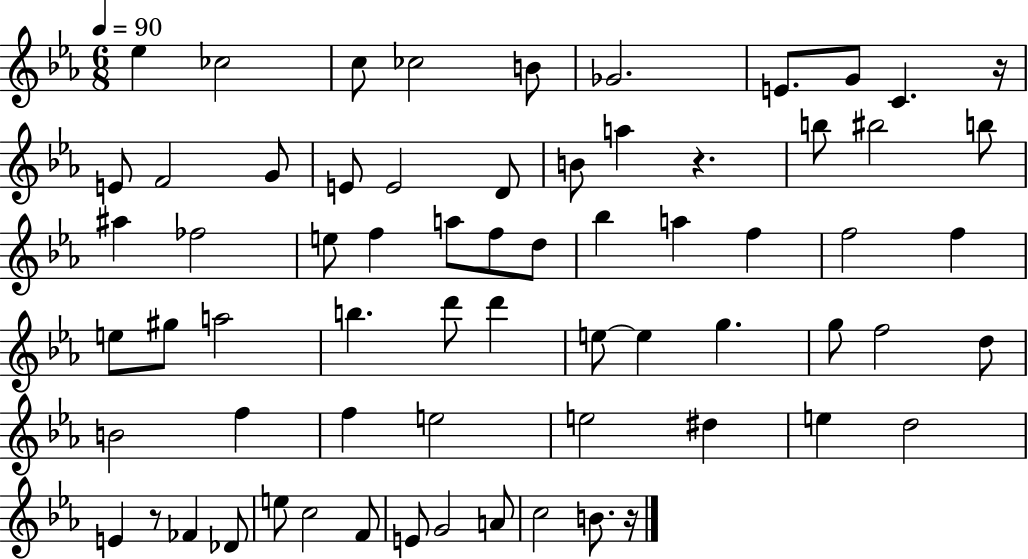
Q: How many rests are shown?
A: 4